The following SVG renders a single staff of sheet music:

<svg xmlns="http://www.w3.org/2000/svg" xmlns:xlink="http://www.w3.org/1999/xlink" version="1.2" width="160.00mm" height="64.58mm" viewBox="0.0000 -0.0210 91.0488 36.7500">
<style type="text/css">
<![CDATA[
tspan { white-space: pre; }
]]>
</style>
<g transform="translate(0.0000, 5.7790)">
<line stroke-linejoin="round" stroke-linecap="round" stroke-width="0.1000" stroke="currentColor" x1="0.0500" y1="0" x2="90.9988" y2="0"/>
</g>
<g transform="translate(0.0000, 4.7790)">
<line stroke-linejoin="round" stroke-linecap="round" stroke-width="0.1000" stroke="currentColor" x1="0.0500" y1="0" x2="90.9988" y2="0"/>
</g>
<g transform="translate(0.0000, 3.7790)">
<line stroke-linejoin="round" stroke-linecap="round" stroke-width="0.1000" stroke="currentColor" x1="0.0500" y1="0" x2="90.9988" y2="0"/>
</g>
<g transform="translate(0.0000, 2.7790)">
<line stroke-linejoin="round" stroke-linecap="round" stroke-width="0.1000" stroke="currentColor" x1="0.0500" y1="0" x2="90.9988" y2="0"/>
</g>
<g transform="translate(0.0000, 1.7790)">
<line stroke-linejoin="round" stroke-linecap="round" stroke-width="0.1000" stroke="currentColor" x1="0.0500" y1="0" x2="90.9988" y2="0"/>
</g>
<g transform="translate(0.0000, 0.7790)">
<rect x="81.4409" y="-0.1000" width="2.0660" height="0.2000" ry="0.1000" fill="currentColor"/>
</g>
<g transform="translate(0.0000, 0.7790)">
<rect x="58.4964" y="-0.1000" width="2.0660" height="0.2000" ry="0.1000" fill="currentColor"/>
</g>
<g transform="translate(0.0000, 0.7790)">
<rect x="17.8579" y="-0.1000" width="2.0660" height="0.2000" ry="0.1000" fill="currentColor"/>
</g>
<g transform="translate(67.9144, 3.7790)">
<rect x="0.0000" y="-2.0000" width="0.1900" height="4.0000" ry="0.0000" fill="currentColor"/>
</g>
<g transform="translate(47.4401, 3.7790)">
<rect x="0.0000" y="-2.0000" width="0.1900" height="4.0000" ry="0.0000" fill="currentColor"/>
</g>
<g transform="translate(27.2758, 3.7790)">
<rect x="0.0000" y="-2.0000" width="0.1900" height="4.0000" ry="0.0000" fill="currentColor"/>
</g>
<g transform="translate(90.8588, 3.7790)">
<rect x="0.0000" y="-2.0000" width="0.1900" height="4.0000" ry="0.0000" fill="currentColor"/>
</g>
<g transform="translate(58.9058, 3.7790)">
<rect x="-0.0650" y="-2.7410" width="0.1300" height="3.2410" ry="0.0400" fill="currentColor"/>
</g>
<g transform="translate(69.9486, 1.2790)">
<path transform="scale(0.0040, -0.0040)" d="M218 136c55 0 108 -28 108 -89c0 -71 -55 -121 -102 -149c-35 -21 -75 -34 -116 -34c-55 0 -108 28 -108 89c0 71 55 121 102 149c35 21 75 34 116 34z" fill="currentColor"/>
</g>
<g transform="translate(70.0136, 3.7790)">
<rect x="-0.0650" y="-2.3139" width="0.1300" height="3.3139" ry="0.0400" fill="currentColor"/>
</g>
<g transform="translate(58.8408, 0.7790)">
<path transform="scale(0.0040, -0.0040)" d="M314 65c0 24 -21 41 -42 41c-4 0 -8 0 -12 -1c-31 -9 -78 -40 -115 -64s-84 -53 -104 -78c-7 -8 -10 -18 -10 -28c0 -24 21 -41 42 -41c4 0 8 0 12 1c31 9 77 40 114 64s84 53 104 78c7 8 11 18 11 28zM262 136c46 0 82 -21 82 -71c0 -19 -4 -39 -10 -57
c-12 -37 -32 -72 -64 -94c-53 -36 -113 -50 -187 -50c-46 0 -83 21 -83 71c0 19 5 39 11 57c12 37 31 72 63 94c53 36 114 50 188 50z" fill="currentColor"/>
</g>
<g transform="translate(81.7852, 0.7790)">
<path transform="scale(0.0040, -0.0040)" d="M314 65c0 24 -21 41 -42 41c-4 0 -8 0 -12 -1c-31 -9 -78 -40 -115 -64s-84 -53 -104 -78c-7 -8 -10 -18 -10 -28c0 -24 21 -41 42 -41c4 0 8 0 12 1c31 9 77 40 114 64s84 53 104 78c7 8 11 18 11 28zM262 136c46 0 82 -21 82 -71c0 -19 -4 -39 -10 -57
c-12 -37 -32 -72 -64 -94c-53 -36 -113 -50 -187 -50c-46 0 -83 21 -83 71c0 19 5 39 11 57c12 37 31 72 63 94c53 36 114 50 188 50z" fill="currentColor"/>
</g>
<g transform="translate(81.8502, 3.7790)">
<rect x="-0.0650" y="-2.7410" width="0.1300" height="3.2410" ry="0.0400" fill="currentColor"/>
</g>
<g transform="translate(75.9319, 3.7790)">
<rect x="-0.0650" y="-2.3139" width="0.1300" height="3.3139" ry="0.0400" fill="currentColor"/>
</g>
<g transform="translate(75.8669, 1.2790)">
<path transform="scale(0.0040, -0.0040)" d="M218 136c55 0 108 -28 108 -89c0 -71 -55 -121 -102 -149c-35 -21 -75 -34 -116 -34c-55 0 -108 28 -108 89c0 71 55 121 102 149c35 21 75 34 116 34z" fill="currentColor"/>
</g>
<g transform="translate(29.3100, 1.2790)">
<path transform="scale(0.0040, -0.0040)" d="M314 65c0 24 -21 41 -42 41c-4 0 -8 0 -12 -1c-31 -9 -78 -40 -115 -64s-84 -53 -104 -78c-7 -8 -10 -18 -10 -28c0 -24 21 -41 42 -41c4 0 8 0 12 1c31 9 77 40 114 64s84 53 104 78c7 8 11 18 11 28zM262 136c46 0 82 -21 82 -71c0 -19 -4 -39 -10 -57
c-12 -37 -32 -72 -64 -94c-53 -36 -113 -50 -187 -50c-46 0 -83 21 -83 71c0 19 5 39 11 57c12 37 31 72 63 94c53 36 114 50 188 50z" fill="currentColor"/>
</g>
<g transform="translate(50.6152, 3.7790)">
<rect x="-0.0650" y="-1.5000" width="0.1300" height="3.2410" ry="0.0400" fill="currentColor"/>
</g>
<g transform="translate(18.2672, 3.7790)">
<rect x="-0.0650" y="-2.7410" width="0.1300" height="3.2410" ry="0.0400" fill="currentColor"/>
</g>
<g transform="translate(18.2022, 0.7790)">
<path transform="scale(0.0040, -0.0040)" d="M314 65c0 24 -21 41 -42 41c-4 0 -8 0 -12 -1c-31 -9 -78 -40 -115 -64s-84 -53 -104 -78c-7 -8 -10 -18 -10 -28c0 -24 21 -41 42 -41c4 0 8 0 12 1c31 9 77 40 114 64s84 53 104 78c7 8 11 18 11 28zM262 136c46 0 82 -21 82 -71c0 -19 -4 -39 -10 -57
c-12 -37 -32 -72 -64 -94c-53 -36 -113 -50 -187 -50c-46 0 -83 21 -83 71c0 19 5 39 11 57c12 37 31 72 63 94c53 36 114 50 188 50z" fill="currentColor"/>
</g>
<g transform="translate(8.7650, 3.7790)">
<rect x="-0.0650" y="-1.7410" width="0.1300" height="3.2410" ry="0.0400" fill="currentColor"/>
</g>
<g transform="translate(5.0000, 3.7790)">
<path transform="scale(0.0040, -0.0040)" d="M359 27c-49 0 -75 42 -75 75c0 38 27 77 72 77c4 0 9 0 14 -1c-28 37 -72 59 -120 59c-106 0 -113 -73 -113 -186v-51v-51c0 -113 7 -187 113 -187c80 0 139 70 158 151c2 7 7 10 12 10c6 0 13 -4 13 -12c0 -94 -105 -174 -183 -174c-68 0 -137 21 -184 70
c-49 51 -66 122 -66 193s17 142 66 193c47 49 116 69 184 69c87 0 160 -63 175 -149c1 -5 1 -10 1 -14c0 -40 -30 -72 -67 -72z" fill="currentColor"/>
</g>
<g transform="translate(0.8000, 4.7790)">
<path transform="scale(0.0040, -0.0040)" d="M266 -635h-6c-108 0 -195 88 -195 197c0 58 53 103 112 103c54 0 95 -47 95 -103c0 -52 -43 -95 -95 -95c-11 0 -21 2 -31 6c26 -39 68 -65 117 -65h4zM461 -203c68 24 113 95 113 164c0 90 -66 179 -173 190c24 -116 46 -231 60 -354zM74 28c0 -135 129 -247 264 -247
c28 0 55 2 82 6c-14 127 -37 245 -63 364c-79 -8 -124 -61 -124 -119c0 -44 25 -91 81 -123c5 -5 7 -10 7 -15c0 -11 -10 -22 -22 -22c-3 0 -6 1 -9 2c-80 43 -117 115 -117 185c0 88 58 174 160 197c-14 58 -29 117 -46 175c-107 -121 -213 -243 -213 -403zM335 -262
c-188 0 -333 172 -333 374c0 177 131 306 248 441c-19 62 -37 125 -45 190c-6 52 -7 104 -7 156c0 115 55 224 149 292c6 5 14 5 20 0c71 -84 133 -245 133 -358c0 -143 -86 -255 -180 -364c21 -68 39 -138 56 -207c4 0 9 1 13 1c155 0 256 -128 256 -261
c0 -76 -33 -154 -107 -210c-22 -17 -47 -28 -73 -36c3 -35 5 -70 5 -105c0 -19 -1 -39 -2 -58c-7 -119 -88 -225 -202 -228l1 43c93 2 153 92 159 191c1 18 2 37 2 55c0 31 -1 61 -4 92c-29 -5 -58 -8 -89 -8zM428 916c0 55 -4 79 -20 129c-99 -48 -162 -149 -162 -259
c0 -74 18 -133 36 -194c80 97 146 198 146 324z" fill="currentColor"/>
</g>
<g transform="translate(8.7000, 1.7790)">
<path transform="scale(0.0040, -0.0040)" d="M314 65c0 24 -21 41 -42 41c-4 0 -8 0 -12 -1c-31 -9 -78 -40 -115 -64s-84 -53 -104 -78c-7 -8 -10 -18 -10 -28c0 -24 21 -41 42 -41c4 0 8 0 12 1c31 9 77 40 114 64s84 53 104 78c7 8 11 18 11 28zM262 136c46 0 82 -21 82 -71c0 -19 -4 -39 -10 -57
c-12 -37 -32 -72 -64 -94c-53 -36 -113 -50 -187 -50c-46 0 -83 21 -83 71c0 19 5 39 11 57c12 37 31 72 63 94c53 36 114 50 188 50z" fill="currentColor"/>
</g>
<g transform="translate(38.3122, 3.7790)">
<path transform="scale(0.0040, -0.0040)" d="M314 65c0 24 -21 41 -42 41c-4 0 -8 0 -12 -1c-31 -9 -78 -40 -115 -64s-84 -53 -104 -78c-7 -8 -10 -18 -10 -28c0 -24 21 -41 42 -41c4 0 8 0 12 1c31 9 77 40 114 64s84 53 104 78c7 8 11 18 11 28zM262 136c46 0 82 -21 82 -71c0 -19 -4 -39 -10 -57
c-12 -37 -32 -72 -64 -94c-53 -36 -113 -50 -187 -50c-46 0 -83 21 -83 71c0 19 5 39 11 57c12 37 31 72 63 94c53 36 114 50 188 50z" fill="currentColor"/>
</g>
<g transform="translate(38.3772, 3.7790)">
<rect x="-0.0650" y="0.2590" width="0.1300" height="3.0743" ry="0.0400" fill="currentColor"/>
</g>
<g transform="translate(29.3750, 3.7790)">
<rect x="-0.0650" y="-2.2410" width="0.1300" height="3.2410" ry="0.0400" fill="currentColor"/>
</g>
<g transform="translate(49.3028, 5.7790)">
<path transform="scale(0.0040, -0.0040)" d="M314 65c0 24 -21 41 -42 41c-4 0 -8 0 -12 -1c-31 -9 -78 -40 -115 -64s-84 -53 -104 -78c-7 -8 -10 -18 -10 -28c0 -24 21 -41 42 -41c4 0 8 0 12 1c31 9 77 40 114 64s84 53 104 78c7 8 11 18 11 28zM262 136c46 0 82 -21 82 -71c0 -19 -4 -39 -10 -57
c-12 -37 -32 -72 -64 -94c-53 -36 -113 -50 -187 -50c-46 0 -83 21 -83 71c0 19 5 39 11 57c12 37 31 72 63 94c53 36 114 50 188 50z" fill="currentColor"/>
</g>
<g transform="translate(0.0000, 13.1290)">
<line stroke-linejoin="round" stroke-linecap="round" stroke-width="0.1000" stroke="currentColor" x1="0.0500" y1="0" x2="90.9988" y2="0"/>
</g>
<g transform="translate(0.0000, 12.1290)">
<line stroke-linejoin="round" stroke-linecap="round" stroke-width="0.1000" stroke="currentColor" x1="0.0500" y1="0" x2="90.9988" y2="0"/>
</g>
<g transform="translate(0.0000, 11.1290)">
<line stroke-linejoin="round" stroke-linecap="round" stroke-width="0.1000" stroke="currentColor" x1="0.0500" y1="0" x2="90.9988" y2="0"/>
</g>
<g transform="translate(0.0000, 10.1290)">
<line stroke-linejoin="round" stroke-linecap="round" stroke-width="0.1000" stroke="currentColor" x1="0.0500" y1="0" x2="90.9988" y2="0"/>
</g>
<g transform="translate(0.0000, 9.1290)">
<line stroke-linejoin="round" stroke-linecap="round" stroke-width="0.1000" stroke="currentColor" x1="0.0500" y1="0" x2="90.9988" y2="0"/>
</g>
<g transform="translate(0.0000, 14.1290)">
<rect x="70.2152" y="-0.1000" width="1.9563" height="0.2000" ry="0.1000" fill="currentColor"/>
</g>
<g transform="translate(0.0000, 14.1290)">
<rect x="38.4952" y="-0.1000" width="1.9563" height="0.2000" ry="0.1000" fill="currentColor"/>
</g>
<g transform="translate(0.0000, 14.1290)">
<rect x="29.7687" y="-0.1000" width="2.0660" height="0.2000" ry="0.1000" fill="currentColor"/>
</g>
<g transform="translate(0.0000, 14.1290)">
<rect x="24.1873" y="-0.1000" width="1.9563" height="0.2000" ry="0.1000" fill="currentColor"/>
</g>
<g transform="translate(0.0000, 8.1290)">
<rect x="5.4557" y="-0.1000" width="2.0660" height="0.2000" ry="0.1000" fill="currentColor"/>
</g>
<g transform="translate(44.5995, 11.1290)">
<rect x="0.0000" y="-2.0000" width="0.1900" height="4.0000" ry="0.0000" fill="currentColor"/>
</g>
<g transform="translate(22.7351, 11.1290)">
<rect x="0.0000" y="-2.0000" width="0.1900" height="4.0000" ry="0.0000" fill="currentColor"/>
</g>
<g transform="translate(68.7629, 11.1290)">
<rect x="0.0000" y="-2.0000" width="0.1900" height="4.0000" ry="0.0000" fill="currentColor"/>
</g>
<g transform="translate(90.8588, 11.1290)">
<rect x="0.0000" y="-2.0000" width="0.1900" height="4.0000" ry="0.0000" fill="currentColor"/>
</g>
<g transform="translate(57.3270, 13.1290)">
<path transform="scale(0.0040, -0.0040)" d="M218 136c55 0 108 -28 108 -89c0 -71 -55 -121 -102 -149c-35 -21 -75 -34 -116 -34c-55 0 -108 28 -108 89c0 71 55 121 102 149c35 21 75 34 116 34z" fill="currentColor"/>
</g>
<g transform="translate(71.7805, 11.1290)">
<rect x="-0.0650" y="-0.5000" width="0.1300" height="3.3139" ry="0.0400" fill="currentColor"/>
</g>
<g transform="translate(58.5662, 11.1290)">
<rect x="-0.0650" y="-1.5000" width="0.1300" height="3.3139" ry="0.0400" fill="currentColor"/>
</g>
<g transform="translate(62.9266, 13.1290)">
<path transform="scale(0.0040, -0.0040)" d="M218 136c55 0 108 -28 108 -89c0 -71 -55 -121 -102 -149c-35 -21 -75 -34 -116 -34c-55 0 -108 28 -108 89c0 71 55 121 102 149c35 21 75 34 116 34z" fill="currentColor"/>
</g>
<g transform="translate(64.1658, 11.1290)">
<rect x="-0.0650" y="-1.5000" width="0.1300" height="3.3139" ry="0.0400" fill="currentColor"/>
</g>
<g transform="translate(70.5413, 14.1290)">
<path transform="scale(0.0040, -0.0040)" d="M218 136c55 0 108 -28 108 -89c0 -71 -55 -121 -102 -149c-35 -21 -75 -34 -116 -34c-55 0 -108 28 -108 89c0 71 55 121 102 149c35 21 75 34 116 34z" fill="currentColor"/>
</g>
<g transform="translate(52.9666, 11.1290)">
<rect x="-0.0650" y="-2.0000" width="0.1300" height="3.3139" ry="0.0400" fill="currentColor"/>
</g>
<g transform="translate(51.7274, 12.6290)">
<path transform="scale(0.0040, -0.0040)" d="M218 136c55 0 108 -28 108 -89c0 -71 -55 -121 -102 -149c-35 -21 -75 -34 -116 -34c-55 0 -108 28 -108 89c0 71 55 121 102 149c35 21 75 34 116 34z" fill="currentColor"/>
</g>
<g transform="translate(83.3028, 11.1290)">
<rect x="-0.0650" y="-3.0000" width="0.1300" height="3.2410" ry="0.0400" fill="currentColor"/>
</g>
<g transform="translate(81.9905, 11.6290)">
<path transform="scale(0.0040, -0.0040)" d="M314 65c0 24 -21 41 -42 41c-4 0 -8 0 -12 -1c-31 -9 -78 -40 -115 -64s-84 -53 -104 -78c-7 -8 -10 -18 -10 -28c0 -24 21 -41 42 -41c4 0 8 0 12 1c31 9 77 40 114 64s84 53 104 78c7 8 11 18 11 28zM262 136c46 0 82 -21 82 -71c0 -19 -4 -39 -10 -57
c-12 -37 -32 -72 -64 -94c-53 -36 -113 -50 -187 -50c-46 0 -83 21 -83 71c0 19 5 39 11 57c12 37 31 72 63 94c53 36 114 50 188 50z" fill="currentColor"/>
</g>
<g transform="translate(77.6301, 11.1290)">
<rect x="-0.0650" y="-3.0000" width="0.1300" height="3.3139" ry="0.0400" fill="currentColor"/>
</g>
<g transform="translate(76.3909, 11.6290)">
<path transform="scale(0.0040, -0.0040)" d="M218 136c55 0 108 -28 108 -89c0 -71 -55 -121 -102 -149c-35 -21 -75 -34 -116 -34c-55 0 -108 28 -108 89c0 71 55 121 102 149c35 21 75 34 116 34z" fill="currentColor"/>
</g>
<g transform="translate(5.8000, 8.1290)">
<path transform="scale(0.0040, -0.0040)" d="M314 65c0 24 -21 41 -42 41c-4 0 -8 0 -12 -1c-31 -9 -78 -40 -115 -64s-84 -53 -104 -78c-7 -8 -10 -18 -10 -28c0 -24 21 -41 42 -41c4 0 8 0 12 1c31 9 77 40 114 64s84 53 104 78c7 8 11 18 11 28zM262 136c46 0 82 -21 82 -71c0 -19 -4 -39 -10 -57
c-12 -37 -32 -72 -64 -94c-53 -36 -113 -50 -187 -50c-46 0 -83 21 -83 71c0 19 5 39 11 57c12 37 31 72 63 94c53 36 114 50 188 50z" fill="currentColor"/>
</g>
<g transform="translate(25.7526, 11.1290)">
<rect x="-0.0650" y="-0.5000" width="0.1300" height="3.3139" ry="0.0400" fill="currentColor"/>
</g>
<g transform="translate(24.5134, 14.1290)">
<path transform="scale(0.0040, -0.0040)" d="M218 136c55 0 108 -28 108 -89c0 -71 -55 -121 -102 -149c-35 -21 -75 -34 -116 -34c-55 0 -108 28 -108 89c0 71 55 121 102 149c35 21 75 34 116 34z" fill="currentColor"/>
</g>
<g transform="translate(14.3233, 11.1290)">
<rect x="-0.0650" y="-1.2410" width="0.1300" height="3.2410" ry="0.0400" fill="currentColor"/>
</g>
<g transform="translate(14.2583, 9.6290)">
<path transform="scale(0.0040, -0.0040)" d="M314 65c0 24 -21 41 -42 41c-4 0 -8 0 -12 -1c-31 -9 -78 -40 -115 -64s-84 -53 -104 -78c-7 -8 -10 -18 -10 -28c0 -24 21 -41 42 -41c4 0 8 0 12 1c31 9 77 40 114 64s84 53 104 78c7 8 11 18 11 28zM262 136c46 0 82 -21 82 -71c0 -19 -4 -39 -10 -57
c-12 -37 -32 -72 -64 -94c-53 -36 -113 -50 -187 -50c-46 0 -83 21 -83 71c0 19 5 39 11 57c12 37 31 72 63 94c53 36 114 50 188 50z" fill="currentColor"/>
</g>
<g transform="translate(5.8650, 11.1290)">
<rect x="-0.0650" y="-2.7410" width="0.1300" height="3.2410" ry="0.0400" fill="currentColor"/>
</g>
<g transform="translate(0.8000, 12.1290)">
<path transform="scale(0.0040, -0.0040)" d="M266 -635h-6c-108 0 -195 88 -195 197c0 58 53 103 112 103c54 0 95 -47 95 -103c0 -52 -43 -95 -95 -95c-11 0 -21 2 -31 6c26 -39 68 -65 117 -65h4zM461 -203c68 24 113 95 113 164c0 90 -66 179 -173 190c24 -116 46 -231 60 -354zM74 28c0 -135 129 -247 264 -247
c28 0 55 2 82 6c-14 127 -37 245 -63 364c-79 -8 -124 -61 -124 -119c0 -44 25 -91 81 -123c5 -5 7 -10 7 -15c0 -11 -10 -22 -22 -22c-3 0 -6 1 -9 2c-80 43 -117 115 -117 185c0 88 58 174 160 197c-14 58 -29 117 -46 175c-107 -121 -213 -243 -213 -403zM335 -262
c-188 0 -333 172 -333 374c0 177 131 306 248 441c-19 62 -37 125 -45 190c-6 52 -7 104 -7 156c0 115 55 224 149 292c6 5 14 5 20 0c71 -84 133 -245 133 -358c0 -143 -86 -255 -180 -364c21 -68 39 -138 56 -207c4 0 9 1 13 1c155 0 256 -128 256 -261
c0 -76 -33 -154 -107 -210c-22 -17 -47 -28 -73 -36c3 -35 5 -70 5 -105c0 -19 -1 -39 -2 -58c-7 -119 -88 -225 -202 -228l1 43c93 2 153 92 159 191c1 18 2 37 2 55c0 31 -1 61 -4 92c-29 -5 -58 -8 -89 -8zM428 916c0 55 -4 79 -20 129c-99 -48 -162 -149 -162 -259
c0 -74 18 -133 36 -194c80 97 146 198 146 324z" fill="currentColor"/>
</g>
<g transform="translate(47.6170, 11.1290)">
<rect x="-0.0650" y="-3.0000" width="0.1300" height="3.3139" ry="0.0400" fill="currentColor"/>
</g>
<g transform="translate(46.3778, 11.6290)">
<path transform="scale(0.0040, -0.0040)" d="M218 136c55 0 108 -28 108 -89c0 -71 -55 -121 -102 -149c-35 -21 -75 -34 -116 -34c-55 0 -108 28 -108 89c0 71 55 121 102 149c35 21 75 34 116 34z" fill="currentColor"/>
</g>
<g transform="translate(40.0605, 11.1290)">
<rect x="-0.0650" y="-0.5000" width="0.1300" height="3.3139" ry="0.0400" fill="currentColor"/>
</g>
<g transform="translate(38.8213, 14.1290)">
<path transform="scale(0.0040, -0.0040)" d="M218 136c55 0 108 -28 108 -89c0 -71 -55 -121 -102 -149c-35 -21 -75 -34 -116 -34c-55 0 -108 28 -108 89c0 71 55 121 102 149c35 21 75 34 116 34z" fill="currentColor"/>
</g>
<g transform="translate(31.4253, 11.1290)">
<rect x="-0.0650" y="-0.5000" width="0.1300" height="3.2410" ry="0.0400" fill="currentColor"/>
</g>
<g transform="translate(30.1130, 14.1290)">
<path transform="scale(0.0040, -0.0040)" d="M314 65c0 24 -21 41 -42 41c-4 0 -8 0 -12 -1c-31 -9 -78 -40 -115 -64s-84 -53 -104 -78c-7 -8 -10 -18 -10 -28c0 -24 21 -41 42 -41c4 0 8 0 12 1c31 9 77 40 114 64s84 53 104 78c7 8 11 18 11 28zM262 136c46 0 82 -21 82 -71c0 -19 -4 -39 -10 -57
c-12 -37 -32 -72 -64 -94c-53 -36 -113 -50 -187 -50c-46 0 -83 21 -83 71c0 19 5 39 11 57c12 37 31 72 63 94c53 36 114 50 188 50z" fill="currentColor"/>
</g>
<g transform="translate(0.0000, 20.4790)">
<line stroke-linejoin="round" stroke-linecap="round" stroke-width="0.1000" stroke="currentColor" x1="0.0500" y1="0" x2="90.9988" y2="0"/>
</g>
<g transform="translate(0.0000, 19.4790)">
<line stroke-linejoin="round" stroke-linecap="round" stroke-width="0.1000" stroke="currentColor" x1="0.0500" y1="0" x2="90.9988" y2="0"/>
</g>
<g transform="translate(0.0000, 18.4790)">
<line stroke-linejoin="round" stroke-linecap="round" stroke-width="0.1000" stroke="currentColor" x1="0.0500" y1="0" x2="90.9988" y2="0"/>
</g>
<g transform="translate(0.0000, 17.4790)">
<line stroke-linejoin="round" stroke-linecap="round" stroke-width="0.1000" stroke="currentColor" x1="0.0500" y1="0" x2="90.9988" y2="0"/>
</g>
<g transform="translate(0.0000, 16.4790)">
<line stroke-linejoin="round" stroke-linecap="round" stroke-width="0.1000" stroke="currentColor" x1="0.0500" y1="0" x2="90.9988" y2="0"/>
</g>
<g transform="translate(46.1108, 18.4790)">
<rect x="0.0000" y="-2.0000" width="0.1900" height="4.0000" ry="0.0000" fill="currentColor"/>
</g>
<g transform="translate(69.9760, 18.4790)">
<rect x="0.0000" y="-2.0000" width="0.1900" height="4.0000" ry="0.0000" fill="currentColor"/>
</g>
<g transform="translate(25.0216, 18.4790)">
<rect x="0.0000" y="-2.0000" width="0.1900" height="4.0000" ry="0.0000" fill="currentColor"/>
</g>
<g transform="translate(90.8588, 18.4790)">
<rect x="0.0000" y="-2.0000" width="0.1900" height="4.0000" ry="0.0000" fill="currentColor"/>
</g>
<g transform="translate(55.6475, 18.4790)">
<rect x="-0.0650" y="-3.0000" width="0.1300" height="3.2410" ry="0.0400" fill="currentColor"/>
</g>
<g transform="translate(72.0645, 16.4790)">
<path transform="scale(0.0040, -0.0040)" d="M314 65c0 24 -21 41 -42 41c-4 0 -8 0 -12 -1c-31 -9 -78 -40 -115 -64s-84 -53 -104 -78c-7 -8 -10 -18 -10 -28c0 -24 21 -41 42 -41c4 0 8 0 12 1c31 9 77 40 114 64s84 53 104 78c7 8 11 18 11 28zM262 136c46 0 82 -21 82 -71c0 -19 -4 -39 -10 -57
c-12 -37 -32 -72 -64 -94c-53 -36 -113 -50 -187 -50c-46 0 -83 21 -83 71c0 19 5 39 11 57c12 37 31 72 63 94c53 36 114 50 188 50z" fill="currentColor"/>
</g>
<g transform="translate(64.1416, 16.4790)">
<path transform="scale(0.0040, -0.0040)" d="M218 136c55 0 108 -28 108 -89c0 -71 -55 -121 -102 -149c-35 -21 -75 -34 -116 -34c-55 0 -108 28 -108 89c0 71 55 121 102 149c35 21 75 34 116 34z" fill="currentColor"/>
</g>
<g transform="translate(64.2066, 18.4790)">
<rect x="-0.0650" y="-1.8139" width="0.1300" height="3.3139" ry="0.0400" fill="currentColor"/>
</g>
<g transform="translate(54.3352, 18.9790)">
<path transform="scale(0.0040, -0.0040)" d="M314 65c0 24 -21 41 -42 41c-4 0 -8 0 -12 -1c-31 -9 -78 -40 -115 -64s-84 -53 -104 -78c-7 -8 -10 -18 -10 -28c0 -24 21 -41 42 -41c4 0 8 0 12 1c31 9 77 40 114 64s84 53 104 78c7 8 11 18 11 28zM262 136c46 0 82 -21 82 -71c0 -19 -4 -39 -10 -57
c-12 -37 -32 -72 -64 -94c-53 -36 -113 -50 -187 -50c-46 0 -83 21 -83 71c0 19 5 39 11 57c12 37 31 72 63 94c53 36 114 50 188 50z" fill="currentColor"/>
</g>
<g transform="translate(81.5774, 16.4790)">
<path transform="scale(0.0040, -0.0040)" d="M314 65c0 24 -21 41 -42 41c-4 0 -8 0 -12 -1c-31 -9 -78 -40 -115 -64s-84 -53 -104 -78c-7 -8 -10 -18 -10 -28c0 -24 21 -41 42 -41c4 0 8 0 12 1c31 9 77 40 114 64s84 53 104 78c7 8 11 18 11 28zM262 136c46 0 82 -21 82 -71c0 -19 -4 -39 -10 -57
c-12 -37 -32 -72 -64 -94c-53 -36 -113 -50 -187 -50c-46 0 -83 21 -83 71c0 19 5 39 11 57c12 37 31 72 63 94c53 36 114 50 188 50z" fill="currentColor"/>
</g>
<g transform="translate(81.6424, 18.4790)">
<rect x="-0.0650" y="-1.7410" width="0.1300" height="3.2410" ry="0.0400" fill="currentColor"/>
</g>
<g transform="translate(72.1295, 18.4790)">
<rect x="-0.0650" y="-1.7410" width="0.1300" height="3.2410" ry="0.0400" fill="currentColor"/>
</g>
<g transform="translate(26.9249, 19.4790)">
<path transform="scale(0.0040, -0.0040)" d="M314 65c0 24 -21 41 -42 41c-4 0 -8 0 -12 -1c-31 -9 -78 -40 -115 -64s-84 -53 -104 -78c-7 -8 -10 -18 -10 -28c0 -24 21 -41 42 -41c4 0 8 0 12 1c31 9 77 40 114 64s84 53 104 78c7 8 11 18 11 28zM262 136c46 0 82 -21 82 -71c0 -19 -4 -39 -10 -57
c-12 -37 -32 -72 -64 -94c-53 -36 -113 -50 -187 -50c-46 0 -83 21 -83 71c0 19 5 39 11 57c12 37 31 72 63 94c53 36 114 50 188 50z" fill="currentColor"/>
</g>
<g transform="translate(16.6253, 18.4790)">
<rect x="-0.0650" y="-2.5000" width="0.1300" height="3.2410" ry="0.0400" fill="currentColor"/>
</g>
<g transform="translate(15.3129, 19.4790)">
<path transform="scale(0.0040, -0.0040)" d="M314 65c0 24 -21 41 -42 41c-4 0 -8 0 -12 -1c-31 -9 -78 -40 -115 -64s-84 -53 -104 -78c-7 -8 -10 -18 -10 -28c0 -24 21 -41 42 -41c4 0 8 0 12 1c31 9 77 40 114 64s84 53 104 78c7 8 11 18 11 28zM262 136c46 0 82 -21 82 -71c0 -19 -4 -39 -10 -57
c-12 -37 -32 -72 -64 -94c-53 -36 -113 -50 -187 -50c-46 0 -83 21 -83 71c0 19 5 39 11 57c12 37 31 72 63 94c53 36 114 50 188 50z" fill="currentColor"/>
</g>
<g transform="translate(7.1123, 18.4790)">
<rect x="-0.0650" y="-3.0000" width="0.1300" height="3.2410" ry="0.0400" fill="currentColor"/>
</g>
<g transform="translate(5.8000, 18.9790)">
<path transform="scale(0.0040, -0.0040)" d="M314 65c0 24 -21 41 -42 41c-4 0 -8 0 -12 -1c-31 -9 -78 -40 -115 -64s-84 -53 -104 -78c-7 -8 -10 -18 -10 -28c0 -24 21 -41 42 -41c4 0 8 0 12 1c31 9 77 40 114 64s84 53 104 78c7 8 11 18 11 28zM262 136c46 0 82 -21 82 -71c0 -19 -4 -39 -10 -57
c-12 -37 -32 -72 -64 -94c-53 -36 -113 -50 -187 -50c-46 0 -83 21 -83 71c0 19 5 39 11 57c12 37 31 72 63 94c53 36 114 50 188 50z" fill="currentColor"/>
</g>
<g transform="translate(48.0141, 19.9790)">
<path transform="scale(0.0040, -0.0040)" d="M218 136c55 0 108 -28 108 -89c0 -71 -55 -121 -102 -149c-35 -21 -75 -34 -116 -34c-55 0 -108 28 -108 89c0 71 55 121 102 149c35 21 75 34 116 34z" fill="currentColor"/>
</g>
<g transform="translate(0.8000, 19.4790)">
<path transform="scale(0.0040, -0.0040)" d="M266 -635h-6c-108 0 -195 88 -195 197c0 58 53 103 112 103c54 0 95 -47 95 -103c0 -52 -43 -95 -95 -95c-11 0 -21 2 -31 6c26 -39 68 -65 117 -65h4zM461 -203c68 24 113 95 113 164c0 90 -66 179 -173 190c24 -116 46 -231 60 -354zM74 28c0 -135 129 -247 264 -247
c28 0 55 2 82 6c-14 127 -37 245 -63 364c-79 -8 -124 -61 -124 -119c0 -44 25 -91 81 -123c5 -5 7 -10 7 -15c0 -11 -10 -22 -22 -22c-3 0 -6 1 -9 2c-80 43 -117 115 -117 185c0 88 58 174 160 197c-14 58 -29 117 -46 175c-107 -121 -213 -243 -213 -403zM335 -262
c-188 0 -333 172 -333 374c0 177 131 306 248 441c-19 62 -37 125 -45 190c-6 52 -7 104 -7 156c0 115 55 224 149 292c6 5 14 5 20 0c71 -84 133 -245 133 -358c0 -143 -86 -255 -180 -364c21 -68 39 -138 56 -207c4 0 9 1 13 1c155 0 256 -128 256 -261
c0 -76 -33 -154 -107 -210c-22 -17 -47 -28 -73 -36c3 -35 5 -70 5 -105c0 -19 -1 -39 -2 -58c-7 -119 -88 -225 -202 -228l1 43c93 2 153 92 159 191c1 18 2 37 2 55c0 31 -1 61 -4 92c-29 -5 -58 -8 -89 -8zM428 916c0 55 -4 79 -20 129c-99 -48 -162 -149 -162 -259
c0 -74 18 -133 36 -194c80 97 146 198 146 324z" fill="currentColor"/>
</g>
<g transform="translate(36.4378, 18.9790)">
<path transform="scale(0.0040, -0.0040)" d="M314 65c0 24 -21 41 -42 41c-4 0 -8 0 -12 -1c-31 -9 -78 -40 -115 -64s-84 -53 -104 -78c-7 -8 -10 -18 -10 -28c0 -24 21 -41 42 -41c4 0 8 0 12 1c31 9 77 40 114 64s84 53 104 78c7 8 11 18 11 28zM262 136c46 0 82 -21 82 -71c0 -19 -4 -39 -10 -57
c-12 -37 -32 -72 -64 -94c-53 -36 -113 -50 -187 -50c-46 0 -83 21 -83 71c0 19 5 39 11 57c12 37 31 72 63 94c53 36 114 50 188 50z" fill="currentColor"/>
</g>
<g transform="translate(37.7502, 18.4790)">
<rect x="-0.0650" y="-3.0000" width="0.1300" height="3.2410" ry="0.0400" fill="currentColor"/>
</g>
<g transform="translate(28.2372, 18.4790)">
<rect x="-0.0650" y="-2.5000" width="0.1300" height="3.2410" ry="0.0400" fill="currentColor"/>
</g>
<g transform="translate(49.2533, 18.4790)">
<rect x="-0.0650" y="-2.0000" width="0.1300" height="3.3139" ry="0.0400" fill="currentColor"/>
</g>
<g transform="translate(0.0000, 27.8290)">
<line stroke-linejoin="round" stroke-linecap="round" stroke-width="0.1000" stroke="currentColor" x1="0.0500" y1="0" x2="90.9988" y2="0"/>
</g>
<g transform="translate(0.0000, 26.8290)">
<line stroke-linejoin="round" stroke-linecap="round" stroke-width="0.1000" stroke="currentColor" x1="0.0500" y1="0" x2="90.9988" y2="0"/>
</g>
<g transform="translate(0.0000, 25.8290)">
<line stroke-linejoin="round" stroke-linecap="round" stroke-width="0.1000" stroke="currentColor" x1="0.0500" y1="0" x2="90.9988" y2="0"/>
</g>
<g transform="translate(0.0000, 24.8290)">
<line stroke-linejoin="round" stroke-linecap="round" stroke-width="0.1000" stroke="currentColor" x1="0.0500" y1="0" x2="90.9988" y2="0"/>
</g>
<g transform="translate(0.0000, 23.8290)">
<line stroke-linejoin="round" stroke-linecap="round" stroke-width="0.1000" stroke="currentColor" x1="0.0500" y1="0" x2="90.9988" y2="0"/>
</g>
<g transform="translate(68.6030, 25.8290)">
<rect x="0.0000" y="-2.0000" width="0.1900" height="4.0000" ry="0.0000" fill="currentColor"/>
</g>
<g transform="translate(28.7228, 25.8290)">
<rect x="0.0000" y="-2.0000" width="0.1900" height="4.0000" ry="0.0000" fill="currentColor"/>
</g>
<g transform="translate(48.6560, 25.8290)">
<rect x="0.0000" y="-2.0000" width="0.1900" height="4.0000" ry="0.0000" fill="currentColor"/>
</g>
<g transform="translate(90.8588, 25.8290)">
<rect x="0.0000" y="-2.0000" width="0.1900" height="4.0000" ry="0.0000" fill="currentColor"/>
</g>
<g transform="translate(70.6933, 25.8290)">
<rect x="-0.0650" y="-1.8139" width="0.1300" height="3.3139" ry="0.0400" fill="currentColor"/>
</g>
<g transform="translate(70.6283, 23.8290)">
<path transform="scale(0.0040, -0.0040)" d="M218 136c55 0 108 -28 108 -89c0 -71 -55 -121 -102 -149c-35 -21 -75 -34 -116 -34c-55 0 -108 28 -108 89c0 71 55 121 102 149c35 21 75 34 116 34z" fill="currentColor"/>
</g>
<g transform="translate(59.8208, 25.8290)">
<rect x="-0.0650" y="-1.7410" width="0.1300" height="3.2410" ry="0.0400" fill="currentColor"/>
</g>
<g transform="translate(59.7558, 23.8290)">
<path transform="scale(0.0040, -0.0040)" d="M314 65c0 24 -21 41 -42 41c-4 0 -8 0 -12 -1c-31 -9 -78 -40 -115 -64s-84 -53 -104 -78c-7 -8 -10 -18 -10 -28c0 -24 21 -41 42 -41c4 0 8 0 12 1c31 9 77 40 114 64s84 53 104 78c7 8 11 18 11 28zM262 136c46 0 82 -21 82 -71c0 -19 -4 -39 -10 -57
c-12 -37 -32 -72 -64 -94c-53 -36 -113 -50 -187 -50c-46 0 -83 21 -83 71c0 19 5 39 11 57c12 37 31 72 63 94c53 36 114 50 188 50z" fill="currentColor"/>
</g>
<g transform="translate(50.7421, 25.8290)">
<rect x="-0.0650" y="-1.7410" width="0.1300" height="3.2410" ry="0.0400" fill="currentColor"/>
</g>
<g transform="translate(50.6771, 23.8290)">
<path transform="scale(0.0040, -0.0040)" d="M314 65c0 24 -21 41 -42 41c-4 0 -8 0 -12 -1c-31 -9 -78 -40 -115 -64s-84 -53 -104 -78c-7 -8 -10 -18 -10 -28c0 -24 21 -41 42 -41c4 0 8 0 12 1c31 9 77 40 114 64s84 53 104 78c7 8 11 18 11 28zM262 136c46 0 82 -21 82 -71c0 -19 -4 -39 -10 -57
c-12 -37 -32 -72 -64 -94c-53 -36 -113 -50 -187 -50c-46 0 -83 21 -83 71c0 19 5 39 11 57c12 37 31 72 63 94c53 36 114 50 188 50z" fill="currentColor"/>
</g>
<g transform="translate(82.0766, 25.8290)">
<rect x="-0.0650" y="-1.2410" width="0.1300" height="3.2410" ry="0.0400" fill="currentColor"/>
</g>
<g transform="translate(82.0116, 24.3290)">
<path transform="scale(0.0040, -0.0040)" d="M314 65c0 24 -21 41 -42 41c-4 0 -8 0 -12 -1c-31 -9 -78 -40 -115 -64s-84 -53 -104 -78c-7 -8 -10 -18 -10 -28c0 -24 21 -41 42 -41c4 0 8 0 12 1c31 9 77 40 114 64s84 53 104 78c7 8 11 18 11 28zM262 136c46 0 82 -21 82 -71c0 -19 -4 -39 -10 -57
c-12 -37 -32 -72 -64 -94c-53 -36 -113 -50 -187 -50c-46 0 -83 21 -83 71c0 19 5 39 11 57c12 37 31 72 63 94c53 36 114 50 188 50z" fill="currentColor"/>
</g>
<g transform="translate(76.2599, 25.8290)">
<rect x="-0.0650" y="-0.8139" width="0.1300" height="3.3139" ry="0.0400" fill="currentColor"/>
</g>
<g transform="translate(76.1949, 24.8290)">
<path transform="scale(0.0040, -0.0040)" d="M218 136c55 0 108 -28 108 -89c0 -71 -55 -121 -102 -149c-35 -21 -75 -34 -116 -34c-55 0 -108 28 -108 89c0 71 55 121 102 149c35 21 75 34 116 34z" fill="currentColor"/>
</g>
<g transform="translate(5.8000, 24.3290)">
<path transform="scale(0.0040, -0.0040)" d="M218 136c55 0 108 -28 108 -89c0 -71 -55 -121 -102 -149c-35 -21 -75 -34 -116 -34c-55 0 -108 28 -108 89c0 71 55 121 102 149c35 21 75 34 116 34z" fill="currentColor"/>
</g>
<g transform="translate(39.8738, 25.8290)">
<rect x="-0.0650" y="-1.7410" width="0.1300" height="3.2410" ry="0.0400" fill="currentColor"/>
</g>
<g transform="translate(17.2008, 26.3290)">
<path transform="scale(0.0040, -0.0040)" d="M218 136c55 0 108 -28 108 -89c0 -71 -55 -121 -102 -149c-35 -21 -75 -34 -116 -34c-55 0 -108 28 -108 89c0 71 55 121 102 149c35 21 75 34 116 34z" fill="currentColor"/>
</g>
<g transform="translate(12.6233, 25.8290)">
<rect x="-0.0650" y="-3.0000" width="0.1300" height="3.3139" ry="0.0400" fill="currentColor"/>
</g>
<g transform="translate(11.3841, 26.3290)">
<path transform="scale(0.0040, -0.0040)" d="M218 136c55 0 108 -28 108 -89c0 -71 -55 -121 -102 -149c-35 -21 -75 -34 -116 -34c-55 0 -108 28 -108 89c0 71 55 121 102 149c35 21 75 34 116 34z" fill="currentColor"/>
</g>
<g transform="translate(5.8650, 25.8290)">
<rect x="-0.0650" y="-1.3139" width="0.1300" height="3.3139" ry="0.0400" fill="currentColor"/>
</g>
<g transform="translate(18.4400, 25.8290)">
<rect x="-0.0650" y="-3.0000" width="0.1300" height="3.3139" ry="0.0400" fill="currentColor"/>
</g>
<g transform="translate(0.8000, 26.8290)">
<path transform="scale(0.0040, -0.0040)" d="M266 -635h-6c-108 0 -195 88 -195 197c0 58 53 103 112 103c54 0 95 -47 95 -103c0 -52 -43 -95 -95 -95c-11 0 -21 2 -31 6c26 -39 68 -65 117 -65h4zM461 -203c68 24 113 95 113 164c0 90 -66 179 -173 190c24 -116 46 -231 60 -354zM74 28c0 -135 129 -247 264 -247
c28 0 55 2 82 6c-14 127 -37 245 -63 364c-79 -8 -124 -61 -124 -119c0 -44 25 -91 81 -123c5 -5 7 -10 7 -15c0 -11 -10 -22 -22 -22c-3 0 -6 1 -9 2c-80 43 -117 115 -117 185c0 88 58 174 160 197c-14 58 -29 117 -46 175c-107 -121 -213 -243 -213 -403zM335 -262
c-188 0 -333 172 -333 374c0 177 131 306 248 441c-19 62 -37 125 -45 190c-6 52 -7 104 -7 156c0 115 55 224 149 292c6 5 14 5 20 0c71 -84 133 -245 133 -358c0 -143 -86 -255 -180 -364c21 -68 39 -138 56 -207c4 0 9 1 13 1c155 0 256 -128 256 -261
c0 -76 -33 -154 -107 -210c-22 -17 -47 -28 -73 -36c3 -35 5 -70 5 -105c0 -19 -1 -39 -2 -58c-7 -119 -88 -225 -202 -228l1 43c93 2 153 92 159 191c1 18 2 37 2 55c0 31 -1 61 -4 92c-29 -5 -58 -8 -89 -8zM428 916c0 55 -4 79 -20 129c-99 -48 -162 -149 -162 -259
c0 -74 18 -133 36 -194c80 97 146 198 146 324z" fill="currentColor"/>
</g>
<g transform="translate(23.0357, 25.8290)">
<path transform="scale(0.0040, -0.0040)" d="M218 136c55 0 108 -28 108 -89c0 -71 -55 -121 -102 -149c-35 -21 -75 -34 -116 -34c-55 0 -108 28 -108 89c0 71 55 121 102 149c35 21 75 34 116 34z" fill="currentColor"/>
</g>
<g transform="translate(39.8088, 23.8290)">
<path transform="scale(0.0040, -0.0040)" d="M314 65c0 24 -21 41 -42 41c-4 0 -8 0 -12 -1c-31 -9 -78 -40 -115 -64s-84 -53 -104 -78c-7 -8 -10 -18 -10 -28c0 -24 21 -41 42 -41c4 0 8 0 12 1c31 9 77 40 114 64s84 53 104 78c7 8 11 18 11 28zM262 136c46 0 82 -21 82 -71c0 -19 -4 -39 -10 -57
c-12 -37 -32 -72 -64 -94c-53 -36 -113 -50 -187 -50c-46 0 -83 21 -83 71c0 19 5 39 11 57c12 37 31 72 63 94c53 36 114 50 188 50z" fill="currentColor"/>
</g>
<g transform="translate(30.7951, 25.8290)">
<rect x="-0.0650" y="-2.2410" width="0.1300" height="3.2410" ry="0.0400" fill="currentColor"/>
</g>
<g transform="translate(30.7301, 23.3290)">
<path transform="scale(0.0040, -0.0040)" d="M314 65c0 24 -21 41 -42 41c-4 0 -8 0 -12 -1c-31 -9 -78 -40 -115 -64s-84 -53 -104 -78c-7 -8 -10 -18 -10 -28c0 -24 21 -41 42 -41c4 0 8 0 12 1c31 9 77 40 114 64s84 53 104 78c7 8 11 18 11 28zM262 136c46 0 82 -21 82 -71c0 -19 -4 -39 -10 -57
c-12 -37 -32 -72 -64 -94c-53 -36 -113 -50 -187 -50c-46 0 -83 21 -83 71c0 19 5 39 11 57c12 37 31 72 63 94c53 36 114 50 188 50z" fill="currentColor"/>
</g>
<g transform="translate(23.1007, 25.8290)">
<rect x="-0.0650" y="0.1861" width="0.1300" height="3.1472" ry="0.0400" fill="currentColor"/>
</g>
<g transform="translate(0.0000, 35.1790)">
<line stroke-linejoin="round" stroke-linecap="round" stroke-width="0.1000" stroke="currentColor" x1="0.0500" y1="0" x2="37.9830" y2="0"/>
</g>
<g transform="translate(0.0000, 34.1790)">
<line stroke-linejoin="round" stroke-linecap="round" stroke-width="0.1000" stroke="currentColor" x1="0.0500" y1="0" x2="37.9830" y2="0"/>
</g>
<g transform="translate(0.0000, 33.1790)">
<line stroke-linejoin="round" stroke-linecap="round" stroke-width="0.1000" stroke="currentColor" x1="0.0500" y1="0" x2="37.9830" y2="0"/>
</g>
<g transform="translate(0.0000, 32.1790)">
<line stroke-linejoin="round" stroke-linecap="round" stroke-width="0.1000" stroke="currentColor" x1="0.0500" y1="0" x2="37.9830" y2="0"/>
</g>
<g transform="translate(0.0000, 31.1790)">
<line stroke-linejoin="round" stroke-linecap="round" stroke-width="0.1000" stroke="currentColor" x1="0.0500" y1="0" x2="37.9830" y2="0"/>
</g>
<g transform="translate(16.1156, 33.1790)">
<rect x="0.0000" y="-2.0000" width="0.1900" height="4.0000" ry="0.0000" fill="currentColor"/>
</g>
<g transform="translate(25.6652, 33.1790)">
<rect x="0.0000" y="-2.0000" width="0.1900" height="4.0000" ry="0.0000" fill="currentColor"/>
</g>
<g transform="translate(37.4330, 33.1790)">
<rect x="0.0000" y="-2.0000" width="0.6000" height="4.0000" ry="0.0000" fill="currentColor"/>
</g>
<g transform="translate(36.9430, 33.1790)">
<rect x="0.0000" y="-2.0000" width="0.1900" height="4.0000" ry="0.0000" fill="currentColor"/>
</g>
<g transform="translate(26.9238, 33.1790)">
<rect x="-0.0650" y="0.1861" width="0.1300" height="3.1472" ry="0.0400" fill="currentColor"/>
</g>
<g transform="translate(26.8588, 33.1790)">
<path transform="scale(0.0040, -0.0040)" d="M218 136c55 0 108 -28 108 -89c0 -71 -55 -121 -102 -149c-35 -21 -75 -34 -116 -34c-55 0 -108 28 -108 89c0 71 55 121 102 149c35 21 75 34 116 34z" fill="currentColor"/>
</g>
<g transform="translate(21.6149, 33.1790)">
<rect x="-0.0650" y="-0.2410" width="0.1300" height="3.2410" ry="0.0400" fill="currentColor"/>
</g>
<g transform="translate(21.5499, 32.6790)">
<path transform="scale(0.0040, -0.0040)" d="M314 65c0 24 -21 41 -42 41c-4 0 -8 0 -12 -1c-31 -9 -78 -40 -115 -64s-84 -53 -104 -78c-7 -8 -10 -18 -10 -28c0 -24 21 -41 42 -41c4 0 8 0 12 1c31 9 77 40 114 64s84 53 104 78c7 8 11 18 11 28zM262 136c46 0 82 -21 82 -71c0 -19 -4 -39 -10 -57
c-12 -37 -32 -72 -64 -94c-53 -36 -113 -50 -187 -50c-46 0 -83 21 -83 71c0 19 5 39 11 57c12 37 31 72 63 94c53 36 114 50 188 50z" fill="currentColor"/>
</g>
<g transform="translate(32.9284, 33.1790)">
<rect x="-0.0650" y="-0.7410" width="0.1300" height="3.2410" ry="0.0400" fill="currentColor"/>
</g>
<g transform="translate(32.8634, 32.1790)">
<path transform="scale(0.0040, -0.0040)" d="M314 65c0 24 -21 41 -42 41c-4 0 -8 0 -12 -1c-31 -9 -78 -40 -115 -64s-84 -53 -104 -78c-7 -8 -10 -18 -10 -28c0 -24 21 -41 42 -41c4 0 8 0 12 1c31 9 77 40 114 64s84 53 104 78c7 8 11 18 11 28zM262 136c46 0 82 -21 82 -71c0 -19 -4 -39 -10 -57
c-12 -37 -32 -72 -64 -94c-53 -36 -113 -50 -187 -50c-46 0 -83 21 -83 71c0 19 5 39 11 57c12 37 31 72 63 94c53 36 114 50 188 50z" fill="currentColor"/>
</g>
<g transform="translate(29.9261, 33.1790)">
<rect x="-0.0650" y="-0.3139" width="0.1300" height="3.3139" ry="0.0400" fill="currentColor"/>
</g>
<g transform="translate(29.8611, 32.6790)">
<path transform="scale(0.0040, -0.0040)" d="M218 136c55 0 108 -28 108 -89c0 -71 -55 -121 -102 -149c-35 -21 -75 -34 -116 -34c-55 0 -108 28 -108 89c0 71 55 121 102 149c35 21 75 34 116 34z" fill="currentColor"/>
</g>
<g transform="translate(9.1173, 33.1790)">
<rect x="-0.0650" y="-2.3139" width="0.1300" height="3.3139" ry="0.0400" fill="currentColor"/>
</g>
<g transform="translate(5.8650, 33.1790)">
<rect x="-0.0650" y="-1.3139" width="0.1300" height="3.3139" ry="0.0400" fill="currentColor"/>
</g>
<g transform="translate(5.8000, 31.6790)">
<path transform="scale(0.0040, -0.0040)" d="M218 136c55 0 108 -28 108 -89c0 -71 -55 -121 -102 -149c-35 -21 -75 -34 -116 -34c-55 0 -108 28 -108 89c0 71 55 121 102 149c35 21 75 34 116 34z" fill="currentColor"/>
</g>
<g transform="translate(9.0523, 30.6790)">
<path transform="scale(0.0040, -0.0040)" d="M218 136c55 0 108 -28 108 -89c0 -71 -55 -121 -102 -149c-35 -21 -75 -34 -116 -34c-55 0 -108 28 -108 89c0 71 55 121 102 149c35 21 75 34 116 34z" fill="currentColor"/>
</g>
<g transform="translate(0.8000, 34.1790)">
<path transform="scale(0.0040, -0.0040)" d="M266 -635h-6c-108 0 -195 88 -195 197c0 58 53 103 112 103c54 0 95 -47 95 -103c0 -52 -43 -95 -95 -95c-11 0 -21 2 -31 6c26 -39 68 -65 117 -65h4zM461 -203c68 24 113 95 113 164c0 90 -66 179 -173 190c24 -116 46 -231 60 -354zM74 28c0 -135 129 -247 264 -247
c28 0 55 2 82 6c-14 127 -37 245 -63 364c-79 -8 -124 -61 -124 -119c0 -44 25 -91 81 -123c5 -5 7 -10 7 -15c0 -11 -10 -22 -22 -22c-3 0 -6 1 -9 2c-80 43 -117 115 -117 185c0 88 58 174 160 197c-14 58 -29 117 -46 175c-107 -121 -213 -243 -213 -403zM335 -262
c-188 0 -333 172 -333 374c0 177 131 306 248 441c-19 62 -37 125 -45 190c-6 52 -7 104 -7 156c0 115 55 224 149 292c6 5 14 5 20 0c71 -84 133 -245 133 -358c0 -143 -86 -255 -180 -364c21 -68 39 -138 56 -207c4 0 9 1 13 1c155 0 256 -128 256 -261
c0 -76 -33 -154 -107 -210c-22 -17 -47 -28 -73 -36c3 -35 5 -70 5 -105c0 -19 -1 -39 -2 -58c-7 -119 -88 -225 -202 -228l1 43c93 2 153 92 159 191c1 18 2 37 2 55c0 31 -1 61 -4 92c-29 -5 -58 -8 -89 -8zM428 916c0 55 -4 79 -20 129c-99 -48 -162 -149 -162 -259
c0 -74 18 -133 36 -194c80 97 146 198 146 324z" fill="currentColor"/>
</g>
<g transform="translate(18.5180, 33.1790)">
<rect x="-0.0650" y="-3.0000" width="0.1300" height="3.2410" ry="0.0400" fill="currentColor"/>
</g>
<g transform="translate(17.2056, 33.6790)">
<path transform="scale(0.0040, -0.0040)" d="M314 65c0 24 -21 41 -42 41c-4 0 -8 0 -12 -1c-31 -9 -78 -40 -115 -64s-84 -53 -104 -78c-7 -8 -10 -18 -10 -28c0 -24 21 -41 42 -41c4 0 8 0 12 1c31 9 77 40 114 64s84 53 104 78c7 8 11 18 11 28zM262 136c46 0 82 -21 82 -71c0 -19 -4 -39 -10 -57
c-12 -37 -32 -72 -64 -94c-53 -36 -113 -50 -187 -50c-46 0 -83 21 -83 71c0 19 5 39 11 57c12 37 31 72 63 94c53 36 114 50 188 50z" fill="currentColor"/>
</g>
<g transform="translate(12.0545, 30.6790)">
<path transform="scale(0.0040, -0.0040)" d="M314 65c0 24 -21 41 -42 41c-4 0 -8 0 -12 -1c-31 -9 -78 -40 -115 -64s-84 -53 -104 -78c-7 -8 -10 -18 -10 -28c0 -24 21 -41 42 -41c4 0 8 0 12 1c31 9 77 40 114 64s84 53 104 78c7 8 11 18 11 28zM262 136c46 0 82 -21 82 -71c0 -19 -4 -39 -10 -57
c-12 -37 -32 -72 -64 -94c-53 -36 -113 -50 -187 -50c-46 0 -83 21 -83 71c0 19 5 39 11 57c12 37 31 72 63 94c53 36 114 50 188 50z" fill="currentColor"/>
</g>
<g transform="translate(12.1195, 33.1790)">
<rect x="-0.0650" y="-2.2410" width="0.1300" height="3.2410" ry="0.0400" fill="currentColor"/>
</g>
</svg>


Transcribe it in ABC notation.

X:1
T:
M:C
L:1/8
K:C
f4 a4 | g4 B4 | E4 a4 | g2 g2 a4 |
a4 e4 | C2 C4 C2 | A2 F2 E2 E2 | C2 A2 A4 |
A4 G4 | G4 A4 | F2 A4 f2 | f4 f4 |
e2 A2 A2 B2 | g4 f4 | f4 f4 | f2 d2 e4 |
e2 g2 g4 | A4 c4 | B2 c2 d4 |]